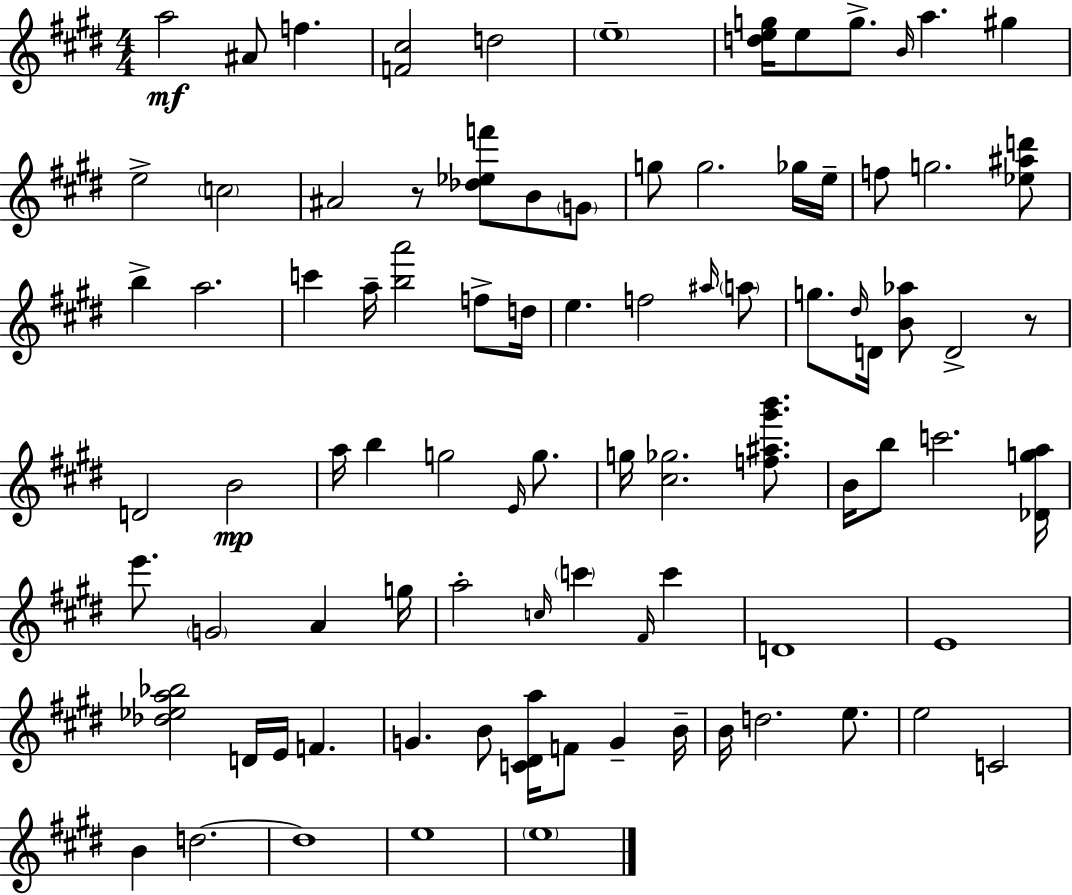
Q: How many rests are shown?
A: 2